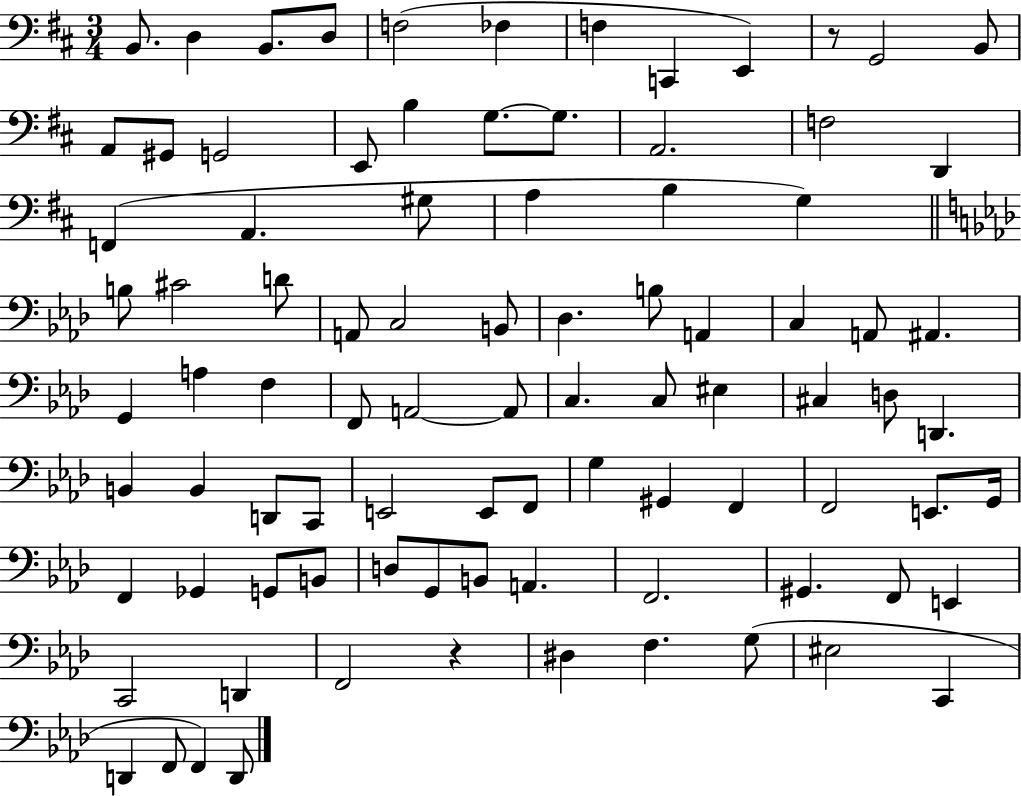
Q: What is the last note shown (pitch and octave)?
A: D2